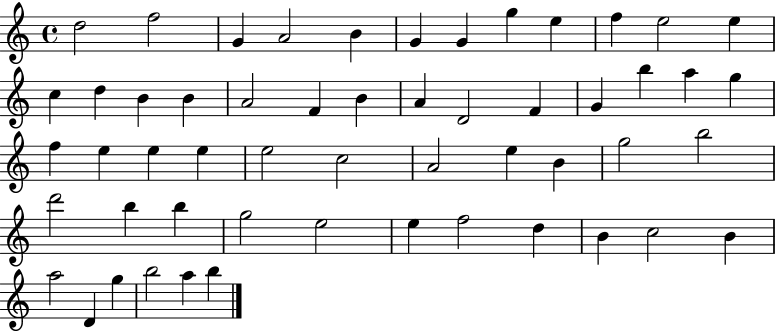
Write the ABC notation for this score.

X:1
T:
M:C
L:1/8
K:C
d4 f4 | G2 A4 B2 | G2 G2 g2 e2 | f2 e4 e2 |
c2 d2 B2 B2 | A4 F2 B2 | A2 D4 F2 | G2 b2 a2 g2 |
f2 e2 e2 e2 | e4 c4 | A4 e2 B2 | g4 b4 |
d'4 b2 b2 | g4 e4 | e2 f4 d2 | B2 c4 B2 |
a4 D2 g2 | b4 a2 b2 |]